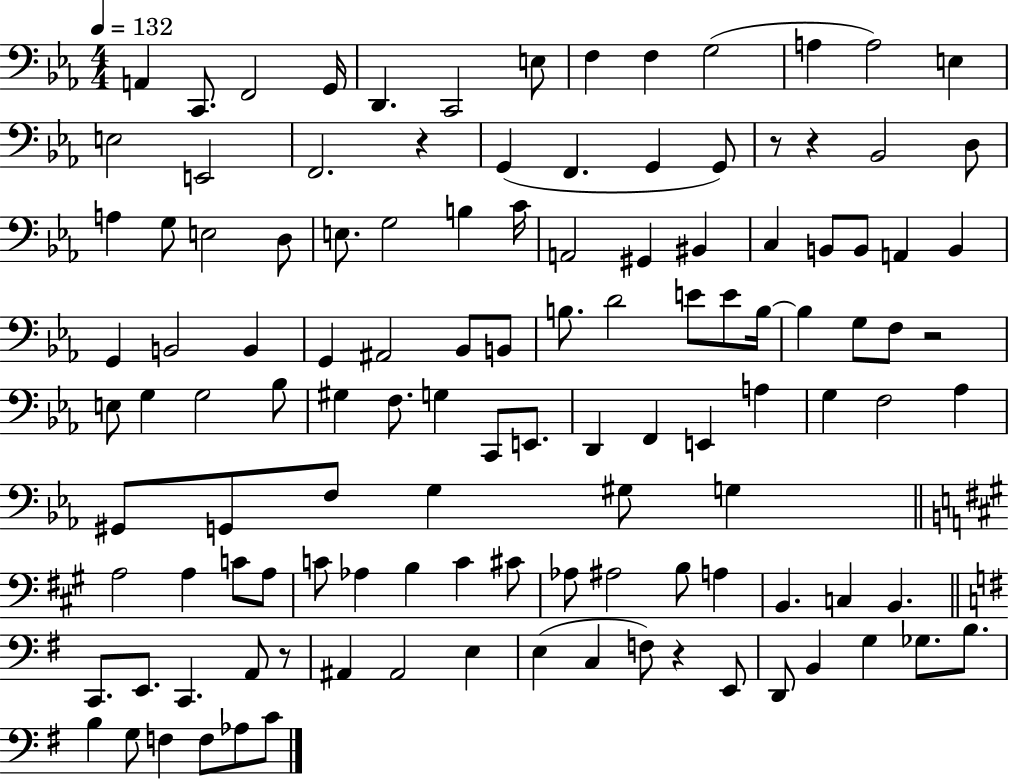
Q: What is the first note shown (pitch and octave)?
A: A2